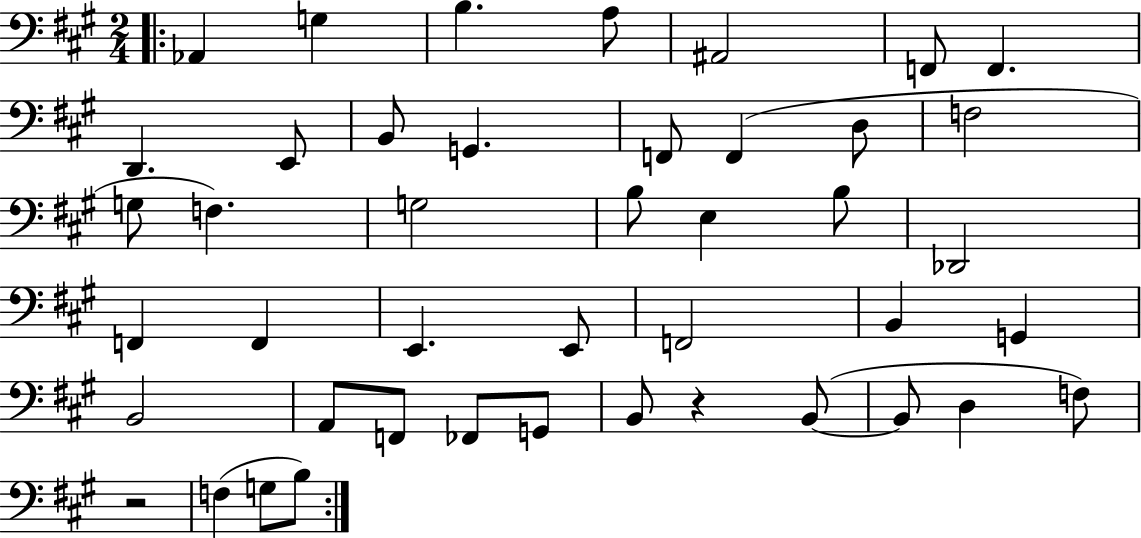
{
  \clef bass
  \numericTimeSignature
  \time 2/4
  \key a \major
  \repeat volta 2 { \bar ".|:" aes,4 g4 | b4. a8 | ais,2 | f,8 f,4. | \break d,4. e,8 | b,8 g,4. | f,8 f,4( d8 | f2 | \break g8 f4.) | g2 | b8 e4 b8 | des,2 | \break f,4 f,4 | e,4. e,8 | f,2 | b,4 g,4 | \break b,2 | a,8 f,8 fes,8 g,8 | b,8 r4 b,8~( | b,8 d4 f8) | \break r2 | f4( g8 b8) | }
}